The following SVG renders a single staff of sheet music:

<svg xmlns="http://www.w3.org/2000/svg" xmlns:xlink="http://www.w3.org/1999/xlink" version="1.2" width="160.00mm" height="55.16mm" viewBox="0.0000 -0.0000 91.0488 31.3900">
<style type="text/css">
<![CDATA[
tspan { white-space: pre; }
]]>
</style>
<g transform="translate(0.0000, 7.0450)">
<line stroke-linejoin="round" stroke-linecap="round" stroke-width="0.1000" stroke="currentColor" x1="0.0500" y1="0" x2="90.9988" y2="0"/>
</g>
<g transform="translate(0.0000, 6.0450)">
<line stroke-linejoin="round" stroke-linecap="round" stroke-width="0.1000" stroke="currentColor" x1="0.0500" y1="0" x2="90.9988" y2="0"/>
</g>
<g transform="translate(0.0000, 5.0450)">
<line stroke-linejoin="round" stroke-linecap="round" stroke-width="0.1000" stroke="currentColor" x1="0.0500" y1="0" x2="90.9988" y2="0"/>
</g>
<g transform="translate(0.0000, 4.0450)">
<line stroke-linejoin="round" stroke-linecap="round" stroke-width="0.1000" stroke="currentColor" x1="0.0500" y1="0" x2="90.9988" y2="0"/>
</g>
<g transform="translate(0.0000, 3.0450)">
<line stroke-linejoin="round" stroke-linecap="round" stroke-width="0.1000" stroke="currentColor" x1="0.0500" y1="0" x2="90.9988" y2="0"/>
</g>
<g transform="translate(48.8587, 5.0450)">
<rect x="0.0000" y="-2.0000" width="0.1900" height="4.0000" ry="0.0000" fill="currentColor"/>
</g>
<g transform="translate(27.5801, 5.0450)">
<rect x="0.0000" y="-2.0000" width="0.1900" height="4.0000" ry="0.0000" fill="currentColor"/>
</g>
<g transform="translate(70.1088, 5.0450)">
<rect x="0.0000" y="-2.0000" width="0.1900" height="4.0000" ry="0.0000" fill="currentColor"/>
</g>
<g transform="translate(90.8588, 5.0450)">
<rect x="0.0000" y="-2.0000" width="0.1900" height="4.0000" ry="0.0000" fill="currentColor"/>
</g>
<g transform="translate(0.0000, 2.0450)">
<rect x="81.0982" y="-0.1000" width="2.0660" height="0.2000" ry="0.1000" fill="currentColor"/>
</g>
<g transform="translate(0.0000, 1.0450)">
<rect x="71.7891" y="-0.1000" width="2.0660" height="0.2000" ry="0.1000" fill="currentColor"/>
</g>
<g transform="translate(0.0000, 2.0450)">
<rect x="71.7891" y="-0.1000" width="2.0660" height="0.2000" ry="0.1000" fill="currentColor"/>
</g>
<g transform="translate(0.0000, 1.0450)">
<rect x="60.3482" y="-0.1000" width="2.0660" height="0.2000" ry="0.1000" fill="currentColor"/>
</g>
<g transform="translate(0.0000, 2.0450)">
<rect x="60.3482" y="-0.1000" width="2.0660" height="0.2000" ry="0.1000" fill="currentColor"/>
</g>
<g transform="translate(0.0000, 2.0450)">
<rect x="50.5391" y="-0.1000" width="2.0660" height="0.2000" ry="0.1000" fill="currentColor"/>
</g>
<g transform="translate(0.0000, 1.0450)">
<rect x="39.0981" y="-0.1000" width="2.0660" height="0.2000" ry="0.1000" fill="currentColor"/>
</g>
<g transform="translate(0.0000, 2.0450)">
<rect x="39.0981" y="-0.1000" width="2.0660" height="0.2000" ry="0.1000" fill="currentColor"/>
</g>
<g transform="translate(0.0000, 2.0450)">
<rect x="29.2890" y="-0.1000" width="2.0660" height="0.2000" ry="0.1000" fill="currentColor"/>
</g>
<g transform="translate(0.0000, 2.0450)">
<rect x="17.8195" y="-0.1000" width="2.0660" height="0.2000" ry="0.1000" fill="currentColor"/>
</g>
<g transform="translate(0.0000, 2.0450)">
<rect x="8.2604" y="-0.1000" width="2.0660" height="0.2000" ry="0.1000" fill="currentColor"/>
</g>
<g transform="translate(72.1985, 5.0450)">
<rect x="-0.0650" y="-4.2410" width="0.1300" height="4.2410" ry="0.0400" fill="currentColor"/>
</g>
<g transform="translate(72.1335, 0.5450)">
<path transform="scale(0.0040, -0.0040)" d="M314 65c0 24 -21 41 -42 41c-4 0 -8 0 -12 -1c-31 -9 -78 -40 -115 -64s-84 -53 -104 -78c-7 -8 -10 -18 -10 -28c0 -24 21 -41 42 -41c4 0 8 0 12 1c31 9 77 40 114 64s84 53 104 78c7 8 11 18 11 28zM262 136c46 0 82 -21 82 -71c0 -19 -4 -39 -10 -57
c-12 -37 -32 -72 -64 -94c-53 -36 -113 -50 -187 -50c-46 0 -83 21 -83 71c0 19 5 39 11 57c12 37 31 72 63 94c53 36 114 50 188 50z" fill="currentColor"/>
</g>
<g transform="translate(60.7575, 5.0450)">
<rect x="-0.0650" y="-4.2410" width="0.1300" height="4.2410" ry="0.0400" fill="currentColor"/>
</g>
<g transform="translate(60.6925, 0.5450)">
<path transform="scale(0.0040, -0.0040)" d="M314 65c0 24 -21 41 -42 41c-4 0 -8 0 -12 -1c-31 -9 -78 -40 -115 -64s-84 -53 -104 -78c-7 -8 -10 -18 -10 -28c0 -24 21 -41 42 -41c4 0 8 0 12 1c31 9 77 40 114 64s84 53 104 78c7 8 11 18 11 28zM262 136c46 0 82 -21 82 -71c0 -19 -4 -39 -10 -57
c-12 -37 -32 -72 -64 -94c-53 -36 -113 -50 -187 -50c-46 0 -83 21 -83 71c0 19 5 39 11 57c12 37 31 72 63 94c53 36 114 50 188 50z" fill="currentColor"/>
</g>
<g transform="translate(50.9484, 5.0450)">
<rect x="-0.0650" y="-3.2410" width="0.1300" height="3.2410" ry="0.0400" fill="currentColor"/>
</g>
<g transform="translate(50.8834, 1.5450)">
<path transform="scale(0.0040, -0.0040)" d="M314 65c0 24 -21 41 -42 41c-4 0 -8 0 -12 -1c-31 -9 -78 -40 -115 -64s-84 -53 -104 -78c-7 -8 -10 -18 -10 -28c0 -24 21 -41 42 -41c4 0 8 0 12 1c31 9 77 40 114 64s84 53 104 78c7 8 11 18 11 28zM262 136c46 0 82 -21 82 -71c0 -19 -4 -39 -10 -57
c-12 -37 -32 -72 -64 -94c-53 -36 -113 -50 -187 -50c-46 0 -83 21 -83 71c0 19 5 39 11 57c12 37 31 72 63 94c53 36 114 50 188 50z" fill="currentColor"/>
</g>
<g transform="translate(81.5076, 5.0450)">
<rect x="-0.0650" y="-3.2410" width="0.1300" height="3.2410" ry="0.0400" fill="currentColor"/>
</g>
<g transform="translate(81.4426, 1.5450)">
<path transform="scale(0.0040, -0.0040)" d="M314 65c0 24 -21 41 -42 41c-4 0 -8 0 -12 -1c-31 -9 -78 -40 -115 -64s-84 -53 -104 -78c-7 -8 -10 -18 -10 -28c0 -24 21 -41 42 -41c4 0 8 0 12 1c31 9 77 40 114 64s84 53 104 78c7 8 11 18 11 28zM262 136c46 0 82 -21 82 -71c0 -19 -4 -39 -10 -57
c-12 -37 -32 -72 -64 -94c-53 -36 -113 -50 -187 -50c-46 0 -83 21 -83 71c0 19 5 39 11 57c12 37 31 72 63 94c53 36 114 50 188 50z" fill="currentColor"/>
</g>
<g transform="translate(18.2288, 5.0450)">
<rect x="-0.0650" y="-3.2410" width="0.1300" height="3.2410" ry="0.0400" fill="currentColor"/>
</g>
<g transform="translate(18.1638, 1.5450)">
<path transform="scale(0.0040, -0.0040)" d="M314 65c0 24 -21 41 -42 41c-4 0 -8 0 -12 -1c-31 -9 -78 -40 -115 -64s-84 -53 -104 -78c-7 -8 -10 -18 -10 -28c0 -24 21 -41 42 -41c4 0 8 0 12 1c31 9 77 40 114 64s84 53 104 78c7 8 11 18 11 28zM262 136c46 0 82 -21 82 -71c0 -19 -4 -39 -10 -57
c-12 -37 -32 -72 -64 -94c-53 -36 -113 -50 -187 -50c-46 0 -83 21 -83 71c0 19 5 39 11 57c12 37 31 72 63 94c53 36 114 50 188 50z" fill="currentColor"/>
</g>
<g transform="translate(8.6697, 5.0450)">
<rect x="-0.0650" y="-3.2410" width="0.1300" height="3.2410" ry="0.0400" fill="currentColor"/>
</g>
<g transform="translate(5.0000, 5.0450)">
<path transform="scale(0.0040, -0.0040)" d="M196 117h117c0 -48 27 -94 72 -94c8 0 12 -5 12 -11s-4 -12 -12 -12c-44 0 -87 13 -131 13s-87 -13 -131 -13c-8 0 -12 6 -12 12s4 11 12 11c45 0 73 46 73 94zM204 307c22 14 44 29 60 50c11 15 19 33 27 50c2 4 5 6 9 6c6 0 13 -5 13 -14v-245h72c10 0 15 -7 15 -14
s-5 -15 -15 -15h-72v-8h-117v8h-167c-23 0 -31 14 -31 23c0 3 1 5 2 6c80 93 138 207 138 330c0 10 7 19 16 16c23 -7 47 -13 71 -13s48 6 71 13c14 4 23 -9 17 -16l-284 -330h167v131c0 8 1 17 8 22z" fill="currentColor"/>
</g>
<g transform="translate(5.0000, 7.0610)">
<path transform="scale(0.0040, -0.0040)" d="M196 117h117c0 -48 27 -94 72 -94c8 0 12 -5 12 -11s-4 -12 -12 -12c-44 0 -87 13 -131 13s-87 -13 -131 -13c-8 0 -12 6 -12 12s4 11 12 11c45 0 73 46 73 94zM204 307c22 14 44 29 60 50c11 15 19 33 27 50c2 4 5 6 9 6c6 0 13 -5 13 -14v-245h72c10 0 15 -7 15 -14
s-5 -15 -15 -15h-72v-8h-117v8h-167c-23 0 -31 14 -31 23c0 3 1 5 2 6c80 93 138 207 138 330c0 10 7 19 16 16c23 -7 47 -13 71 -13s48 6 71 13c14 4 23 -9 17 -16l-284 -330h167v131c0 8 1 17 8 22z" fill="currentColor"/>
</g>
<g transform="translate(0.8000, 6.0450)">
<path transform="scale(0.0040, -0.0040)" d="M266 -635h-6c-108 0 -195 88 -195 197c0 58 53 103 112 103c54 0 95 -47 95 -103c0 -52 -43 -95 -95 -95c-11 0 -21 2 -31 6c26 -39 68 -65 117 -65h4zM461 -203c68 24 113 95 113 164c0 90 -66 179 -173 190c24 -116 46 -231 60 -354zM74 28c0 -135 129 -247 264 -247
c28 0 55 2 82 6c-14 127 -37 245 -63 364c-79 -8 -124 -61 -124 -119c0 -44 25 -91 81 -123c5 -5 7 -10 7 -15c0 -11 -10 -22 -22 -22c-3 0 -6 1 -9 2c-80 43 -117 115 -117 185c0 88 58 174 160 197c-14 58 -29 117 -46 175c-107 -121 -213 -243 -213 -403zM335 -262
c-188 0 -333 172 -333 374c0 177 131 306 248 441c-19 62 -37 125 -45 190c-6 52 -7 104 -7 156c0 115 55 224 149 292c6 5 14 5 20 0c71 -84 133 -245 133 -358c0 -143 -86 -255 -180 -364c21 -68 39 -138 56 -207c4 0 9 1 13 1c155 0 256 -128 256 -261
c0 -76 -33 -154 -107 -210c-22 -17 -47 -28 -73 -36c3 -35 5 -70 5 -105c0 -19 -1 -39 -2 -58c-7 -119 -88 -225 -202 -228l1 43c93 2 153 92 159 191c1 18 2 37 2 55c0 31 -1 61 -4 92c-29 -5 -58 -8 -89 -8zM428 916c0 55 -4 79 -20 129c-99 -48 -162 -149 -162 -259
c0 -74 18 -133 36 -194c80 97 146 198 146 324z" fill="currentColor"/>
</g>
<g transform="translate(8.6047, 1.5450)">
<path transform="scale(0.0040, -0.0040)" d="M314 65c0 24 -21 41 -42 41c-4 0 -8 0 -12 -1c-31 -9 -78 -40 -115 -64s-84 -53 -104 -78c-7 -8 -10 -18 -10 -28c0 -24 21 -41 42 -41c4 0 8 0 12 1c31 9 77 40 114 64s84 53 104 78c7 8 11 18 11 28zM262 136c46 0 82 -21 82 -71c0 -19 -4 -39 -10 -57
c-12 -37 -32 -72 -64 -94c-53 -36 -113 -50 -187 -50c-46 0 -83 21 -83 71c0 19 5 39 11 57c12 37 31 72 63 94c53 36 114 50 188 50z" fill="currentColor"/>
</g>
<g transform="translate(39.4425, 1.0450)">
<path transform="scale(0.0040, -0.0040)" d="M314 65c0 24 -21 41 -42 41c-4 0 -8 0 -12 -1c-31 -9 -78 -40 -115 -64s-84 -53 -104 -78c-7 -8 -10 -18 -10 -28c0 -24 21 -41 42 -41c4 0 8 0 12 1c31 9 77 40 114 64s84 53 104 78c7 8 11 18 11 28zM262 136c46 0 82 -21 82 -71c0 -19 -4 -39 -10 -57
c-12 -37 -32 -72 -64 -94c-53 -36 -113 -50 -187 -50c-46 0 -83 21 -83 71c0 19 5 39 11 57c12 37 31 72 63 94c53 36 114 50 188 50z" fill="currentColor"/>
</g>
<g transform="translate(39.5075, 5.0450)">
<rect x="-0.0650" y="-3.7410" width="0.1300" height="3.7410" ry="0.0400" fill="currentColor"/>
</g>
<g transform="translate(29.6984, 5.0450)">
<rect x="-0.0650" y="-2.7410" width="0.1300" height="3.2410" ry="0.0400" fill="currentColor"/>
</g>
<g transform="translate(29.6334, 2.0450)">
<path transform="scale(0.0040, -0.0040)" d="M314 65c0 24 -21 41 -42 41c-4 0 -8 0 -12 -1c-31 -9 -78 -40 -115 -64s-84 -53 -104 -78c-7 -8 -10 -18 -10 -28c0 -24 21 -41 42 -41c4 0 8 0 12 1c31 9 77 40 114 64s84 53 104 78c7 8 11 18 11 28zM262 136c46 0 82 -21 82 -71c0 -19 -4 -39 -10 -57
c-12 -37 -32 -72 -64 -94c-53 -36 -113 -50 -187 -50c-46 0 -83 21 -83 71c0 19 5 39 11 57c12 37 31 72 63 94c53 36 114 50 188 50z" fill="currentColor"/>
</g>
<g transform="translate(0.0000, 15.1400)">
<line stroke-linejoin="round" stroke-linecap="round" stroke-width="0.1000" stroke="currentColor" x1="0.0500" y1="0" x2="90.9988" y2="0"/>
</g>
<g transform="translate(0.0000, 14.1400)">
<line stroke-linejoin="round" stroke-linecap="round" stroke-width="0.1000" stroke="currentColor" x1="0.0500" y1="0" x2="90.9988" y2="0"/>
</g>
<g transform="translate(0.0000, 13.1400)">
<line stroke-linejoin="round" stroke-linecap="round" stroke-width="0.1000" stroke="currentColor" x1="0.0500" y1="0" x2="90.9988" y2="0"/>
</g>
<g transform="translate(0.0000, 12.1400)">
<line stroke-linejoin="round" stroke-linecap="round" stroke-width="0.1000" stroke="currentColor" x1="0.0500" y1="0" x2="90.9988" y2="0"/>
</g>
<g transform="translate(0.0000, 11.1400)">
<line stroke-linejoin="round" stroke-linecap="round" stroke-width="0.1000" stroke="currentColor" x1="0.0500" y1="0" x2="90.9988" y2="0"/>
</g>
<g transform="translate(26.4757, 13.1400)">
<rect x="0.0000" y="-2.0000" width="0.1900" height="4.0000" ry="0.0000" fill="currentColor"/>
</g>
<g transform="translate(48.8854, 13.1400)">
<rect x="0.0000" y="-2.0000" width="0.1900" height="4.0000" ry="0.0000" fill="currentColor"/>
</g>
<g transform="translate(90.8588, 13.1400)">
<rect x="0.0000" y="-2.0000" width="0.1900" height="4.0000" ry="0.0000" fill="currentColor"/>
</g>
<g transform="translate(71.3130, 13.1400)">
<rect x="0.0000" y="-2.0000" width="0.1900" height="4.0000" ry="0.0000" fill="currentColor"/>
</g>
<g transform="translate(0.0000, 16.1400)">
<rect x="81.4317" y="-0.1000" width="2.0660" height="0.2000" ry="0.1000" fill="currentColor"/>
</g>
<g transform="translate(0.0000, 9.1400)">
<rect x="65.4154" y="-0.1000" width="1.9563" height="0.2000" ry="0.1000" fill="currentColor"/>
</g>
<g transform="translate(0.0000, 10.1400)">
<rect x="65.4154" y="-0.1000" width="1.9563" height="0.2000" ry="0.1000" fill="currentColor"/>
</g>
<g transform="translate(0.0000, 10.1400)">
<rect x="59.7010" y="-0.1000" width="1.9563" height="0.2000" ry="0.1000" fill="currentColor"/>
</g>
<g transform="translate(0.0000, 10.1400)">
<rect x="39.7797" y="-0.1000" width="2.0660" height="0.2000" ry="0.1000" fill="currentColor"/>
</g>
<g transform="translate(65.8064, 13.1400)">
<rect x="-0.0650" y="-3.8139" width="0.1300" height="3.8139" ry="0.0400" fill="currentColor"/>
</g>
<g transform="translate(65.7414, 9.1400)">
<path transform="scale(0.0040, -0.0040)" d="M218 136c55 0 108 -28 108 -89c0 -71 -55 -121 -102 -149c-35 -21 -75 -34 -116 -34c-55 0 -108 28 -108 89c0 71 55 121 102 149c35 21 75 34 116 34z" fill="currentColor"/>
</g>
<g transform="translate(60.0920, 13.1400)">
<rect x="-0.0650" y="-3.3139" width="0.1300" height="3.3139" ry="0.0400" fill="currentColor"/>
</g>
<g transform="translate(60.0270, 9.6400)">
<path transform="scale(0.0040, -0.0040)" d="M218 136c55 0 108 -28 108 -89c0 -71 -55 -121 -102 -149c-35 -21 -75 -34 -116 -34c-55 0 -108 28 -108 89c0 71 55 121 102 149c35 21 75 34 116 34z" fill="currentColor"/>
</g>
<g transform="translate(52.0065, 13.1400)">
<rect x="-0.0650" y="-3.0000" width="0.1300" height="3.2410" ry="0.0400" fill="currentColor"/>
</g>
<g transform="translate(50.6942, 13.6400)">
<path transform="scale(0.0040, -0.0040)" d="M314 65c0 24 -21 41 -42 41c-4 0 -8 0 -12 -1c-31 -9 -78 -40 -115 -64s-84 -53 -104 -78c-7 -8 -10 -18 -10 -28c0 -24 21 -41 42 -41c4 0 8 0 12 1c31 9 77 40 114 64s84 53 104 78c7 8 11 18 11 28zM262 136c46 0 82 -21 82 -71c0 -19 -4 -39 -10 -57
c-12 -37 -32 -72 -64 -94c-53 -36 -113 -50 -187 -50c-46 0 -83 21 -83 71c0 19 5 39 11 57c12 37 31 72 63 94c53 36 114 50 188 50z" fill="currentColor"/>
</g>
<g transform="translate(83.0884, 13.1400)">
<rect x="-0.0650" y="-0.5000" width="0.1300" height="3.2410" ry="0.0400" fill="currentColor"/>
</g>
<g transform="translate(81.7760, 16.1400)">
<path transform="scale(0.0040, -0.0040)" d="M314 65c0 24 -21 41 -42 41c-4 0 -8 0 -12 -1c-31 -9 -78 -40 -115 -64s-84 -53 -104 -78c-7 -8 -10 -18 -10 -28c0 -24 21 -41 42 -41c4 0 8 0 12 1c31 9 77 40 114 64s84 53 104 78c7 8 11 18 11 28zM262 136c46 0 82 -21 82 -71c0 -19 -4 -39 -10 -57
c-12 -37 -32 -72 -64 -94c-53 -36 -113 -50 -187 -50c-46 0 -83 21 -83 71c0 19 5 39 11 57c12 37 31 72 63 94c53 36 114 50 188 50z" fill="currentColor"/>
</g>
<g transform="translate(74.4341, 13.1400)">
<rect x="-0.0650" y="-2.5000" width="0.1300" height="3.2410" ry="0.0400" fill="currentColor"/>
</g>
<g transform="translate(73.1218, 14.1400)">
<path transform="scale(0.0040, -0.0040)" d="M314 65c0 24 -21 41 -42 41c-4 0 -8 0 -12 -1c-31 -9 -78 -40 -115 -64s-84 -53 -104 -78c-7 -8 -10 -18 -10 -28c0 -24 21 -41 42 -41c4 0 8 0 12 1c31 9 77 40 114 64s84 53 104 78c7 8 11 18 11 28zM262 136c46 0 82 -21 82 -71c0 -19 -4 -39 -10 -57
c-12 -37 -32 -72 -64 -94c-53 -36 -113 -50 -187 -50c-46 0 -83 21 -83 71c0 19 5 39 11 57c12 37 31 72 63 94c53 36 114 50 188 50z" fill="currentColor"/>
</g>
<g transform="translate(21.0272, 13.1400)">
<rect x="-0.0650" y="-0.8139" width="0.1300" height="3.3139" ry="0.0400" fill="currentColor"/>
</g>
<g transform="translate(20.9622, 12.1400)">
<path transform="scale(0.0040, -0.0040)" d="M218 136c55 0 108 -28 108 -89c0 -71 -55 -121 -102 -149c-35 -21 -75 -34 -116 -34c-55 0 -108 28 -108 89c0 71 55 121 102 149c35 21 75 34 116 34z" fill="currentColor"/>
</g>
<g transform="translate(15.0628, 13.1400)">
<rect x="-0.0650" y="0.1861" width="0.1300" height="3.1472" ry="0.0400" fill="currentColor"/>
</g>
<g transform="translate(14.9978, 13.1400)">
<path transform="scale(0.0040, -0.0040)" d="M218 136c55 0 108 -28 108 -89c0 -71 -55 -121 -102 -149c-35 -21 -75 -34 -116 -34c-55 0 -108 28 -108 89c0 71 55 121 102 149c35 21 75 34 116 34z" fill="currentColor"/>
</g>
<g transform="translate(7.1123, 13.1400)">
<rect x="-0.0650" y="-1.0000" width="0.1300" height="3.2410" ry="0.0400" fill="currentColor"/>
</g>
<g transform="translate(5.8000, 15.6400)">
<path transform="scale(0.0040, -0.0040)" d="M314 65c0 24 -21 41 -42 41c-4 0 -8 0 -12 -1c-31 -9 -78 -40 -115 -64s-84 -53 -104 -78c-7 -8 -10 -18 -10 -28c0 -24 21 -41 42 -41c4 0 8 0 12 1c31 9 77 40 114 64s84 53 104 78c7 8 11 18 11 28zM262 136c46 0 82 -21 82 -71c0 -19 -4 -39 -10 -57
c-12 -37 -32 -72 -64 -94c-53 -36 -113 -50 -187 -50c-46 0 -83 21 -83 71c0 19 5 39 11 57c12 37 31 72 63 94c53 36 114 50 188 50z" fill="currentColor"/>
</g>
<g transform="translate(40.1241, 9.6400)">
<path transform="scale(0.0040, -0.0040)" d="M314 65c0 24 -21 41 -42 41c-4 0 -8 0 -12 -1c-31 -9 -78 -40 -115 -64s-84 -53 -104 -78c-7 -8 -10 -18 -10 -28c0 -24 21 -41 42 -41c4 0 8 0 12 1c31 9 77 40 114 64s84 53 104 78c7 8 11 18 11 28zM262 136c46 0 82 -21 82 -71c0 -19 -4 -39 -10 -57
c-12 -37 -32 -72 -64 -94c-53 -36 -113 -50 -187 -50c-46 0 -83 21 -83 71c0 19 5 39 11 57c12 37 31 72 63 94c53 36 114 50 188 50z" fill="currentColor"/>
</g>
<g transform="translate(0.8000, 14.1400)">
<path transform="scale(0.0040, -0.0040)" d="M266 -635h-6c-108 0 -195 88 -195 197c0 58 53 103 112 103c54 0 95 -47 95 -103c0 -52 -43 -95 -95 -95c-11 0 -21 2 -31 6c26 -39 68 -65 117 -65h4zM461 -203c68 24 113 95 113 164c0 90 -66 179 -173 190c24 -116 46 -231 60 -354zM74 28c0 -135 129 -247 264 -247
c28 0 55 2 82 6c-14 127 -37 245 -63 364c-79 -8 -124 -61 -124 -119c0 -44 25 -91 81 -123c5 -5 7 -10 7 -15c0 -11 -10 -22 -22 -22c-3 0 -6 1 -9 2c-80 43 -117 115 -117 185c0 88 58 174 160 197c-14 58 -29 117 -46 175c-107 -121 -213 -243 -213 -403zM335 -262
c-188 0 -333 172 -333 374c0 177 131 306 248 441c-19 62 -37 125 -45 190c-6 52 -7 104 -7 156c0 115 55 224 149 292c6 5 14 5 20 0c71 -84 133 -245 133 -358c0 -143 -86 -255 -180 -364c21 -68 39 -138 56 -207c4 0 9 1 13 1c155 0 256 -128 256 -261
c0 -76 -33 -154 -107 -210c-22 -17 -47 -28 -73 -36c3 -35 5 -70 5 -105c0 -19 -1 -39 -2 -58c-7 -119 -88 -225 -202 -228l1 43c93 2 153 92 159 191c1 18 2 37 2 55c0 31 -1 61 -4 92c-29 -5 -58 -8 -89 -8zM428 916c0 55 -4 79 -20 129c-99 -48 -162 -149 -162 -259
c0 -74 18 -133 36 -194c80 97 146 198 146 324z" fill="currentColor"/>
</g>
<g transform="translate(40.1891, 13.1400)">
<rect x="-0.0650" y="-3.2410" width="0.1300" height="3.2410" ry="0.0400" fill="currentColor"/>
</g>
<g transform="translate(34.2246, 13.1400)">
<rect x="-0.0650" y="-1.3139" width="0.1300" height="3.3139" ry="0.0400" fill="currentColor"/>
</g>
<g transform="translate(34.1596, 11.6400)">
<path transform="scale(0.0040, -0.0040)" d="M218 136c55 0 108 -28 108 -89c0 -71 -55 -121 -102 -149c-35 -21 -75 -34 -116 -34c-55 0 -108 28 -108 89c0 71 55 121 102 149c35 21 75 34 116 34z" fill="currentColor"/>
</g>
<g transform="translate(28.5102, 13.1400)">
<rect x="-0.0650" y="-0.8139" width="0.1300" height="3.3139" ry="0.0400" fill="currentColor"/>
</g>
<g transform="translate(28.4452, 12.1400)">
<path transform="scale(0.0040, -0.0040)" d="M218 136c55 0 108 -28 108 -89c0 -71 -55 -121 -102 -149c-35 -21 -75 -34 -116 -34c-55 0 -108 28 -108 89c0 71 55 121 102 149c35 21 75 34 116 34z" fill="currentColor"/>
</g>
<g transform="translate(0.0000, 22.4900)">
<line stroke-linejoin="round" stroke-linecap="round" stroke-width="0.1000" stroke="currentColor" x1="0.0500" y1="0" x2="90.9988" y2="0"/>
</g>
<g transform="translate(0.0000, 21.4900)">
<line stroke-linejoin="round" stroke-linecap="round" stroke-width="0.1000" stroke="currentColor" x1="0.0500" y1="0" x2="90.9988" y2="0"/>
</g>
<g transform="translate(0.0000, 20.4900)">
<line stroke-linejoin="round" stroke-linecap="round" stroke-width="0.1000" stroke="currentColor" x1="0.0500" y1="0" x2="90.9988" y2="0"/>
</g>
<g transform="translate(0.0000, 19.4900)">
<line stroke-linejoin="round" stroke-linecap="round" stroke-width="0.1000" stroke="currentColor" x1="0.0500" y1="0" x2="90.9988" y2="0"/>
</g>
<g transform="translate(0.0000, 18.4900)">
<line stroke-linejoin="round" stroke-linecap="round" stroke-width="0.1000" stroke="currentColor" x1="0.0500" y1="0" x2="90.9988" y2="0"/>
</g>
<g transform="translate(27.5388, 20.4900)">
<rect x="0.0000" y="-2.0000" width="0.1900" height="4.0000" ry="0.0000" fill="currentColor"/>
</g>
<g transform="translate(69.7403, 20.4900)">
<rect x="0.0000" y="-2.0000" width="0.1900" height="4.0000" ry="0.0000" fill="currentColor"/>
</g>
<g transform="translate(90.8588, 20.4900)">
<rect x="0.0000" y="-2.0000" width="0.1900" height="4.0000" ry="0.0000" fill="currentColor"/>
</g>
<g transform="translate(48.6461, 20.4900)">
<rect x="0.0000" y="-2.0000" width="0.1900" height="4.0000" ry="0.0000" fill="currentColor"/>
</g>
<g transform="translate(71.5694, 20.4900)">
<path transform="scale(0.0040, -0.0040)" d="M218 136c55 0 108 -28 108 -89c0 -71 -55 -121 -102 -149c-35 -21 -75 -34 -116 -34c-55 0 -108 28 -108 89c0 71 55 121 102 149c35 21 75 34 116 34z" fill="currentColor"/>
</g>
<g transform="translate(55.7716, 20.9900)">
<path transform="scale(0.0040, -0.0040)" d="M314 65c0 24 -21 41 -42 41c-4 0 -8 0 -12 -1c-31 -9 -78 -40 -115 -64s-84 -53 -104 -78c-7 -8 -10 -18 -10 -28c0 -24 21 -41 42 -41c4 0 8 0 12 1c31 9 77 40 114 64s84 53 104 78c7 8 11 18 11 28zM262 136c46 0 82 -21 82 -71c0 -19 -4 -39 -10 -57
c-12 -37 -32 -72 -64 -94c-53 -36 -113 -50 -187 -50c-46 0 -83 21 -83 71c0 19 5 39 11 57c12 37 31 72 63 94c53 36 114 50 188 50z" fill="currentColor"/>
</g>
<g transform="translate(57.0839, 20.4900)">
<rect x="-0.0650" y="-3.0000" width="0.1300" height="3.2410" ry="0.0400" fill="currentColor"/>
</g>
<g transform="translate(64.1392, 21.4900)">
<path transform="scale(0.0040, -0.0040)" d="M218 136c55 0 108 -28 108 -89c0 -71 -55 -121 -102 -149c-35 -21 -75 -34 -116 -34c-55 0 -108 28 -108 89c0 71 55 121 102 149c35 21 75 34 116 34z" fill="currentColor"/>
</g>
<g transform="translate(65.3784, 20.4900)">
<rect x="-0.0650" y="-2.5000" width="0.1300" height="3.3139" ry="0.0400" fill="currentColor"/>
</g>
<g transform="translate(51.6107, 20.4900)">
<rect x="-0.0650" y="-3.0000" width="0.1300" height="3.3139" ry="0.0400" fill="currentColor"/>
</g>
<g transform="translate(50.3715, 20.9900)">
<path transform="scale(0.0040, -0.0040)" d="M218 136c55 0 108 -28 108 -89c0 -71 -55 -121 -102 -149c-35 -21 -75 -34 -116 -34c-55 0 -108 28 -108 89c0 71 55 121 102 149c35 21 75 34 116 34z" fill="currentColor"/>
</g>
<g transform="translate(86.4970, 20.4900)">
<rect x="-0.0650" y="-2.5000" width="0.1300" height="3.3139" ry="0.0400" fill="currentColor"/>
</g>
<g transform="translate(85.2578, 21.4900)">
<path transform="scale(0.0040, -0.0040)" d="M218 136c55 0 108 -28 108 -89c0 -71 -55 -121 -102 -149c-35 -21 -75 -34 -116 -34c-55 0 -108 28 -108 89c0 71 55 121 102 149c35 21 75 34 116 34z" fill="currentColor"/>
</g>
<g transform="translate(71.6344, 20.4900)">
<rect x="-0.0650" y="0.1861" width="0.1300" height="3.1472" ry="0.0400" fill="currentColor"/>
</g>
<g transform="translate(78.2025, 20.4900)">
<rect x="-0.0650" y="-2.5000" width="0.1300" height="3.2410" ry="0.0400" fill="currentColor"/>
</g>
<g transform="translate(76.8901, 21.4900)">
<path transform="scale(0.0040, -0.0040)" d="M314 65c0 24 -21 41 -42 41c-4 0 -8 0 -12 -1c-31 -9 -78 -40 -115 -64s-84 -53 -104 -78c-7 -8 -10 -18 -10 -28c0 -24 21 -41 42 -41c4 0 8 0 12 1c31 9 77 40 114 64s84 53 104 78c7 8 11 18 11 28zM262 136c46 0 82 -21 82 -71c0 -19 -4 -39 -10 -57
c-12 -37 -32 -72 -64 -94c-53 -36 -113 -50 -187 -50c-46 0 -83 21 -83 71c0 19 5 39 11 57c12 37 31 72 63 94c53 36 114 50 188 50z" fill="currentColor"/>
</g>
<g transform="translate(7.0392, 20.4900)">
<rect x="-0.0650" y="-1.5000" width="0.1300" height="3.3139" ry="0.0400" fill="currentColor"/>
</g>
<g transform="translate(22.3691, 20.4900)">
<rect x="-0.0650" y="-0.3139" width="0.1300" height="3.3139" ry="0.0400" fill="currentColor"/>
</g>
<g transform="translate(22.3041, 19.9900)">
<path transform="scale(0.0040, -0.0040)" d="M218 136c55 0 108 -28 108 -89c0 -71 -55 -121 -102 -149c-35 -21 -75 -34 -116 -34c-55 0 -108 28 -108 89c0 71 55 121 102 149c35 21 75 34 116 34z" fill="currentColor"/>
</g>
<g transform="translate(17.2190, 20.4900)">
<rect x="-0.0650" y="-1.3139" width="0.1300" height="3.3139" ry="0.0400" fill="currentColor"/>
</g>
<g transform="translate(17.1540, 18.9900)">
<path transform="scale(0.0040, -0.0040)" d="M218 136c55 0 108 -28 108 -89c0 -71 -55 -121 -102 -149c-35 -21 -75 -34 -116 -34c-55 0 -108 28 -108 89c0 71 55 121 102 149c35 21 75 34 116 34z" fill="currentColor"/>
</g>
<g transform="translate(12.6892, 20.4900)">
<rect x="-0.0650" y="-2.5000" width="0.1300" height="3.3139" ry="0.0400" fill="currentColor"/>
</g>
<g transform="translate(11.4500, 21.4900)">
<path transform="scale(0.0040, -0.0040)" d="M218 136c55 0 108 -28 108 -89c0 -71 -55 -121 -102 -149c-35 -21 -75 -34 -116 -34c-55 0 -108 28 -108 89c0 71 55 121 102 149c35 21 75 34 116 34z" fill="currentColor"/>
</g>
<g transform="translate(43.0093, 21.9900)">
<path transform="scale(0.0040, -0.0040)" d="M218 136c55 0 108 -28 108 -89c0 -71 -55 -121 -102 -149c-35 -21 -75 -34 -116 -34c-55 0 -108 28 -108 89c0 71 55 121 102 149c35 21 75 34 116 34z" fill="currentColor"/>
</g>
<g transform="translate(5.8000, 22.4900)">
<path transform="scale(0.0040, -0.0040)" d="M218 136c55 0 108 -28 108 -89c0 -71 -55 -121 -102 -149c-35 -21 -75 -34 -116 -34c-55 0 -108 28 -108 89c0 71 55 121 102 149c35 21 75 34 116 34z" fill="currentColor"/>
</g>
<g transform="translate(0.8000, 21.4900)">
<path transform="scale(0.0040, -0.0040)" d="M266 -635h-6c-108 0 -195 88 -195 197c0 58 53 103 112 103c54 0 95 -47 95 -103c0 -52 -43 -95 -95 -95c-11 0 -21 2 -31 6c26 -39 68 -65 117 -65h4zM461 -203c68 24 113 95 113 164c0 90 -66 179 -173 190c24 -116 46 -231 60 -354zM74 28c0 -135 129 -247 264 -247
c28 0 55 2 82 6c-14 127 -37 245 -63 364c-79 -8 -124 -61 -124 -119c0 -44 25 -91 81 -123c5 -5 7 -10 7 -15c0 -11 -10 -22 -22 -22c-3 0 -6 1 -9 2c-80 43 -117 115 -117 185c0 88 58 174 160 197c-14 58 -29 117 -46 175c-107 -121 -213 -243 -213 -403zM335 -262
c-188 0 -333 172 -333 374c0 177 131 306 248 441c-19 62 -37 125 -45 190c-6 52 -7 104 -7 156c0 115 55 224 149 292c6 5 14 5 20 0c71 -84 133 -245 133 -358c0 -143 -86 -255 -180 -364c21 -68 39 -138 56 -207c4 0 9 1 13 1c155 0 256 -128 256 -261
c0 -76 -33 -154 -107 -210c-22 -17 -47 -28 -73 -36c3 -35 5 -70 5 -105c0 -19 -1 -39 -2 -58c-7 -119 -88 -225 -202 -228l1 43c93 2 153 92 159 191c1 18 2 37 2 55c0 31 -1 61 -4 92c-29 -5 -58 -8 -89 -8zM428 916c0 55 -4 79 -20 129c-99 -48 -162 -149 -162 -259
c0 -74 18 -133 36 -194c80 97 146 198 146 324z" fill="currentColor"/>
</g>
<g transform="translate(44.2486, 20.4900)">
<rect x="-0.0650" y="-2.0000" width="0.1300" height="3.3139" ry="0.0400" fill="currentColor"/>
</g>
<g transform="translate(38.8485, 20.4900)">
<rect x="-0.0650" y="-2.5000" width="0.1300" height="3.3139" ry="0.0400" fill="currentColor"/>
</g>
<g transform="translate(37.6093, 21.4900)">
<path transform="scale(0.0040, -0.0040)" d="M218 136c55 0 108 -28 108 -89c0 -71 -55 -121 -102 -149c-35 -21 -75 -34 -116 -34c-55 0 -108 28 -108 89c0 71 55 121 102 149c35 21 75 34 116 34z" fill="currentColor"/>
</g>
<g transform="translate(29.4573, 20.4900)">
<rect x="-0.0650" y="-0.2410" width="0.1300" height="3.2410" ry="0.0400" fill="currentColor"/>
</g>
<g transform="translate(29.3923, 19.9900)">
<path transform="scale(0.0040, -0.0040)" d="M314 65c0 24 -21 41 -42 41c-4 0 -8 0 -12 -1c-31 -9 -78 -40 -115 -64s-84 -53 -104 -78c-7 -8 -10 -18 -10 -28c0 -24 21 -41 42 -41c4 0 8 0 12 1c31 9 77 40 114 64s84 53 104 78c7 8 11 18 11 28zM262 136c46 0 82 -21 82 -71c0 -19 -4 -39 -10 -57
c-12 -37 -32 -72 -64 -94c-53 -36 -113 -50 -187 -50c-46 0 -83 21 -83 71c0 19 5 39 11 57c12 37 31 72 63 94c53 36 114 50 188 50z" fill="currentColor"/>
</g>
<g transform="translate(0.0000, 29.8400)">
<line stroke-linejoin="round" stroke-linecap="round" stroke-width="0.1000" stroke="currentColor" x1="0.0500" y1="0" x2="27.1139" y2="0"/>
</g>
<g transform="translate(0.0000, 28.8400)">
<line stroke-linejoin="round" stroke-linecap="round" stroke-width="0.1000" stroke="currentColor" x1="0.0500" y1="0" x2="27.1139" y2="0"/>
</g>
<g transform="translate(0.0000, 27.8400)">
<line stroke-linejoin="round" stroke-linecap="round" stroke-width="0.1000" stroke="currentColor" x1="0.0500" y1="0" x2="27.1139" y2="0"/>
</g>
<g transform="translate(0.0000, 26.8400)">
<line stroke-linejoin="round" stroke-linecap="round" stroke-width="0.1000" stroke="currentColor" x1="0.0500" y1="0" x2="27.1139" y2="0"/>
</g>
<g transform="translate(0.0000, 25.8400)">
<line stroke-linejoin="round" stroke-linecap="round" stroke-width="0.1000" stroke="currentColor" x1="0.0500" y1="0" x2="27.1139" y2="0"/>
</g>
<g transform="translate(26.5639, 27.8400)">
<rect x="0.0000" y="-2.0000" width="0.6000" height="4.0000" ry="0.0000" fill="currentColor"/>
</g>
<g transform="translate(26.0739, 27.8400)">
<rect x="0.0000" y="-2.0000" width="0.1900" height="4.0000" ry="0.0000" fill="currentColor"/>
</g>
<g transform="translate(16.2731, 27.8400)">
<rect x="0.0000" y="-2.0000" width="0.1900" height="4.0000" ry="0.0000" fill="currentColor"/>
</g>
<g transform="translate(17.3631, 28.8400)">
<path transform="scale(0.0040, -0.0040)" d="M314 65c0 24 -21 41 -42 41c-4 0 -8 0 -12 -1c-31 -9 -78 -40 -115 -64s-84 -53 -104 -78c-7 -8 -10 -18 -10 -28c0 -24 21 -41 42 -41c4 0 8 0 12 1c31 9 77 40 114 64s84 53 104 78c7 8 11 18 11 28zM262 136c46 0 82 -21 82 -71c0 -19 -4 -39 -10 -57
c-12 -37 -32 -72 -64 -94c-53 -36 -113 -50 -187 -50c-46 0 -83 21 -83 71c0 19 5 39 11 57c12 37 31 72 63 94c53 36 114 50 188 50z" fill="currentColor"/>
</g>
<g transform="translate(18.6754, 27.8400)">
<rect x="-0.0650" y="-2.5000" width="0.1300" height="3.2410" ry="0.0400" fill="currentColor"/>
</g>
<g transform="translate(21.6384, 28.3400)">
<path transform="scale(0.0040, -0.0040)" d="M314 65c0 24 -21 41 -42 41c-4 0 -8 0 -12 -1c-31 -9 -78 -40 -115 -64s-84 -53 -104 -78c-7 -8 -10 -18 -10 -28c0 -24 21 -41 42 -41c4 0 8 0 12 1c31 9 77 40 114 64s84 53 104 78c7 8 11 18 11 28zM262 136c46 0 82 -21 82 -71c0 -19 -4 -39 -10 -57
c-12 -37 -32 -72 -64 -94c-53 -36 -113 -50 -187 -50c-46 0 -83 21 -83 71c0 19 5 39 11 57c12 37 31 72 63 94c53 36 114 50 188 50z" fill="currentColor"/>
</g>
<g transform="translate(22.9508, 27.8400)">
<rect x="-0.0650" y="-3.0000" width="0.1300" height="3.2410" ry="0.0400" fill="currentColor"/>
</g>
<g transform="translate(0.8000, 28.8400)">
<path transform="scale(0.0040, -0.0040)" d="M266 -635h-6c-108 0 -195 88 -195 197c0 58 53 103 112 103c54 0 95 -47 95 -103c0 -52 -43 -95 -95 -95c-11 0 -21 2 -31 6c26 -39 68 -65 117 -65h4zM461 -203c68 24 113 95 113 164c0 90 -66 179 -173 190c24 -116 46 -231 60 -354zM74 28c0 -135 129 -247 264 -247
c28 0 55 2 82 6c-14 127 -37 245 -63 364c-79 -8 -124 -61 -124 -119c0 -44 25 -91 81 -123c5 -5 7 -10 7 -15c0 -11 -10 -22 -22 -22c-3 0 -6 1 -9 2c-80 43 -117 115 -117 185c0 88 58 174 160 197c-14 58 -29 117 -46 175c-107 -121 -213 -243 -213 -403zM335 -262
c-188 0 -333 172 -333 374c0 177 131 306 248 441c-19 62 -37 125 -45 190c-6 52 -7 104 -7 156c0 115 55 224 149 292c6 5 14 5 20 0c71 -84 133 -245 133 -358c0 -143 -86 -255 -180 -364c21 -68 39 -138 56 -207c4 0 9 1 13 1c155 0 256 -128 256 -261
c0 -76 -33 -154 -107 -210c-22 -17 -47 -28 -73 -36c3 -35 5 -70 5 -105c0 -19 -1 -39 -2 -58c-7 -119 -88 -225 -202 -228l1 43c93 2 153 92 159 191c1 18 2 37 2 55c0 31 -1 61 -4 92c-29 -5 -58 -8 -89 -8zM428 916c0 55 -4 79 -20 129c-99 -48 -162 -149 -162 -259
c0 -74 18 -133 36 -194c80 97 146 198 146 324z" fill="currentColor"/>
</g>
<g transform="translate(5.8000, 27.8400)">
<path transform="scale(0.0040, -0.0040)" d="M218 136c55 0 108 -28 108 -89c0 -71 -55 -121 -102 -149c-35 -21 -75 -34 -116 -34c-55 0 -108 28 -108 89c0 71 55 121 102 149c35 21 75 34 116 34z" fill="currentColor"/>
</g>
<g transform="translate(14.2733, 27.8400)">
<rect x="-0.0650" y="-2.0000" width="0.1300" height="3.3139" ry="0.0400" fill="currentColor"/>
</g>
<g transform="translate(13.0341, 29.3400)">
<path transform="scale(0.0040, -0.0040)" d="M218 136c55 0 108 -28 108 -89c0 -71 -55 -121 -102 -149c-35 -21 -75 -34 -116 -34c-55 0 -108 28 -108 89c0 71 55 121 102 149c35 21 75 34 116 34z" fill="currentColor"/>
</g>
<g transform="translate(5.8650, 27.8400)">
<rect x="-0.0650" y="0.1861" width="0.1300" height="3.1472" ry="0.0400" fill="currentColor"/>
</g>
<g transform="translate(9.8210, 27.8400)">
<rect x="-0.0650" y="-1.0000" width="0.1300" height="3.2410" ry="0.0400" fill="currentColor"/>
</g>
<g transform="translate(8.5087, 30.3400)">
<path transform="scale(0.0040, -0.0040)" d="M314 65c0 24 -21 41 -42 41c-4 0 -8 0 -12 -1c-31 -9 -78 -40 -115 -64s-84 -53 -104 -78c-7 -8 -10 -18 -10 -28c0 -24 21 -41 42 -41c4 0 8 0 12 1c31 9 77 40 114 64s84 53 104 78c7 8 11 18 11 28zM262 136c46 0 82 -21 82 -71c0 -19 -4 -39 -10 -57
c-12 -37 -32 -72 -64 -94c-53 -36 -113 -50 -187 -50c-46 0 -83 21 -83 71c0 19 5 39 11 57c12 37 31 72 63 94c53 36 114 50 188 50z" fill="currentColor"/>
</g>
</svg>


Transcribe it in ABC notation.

X:1
T:
M:4/4
L:1/8
K:C
b4 b4 | a4 c'4 | b4 d'4 | d'4 b4 |
D4 B2 d2 | d2 e2 b4 | A4 b2 c'2 | G4 C4 |
E2 G2 e2 c2 | c4 G2 F2 | A2 A4 G2 | B2 G4 G2 |
B2 D4 F2 | G4 A4 |]